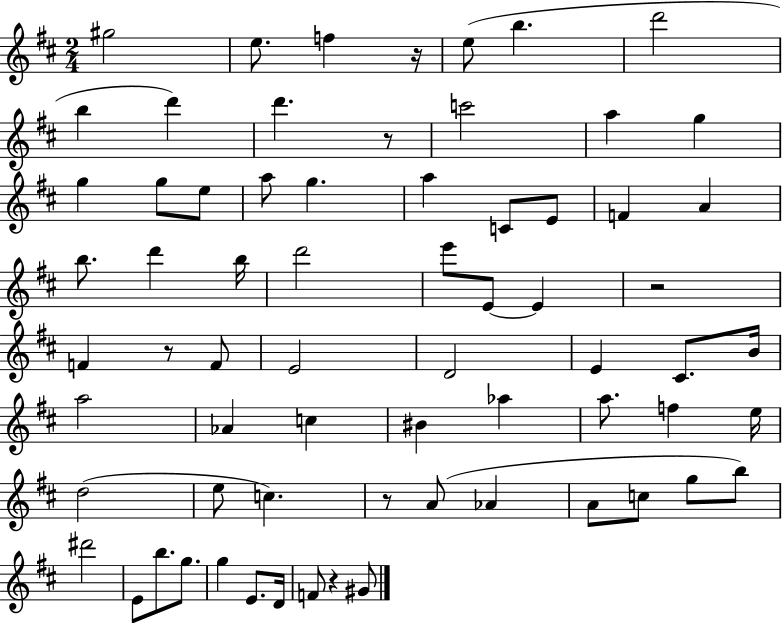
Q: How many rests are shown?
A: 6